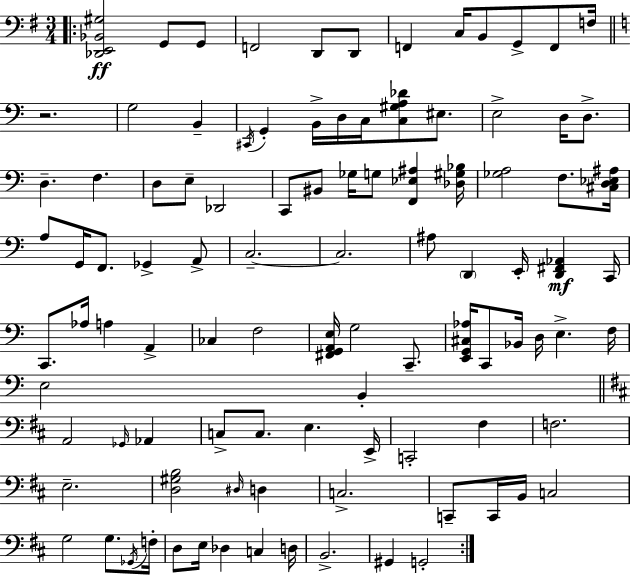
[Db2,E2,Bb2,G#3]/h G2/e G2/e F2/h D2/e D2/e F2/q C3/s B2/e G2/e F2/e F3/s R/h. G3/h B2/q {C#2/s} G2/q B2/s D3/s C3/s [C3,G#3,A3,Db4]/e E#3/e. E3/h D3/s D3/e. D3/q. F3/q. D3/e E3/e Db2/h C2/e B#2/e Gb3/s G3/e [F2,Eb3,A#3]/q [Db3,G#3,Bb3]/s [Gb3,A3]/h F3/e. [C#3,D3,Eb3,A#3]/s A3/e G2/s F2/e. Gb2/q A2/e C3/h. C3/h. A#3/e D2/q E2/s [D2,F#2,Ab2]/q C2/s C2/e. Ab3/s A3/q A2/q Cb3/q F3/h [F#2,G2,A2,E3]/s G3/h C2/e. [E2,G2,C#3,Ab3]/s C2/e Bb2/s D3/s E3/q. F3/s E3/h B2/q A2/h {Gb2/s} Ab2/q C3/e C3/e. E3/q. E2/s C2/h F#3/q F3/h. E3/h. [D3,G#3,B3]/h {D#3/s} D3/q C3/h. C2/e C2/s B2/s C3/h G3/h G3/e. {Gb2/s} F3/s D3/e E3/s Db3/q C3/q D3/s B2/h. G#2/q G2/h